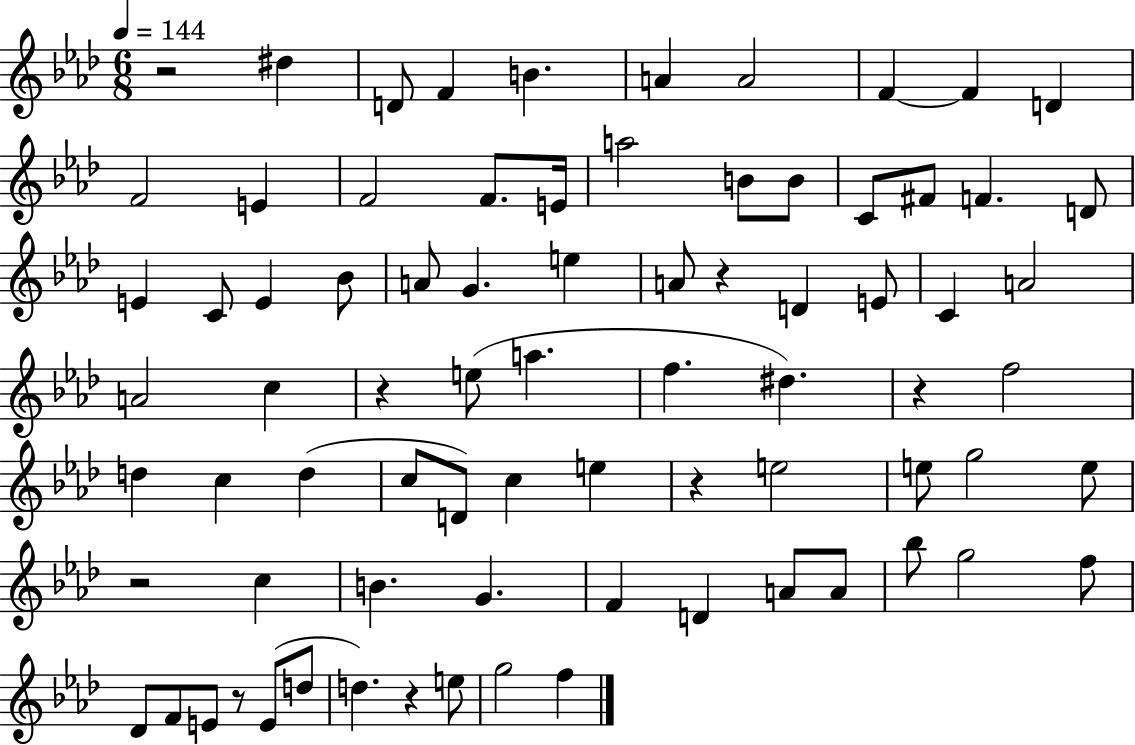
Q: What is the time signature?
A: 6/8